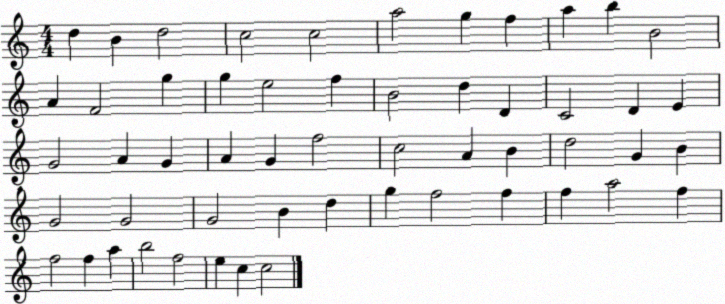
X:1
T:
M:4/4
L:1/8
K:C
d2 B2 d4 | c4 c4 | a4 g2 f2 | a2 b2 B4 |
A2 F4 g2 | g2 e4 f2 | B4 d2 D2 | C4 D2 E2 |
G4 A2 G2 | A2 G2 f4 | c4 A2 B2 | d4 G2 B2 |
G4 G4 | G4 B2 d2 | g2 f4 f2 | f2 a4 f2 |
f4 f2 a2 | b4 f4 | e2 c2 c4 |]